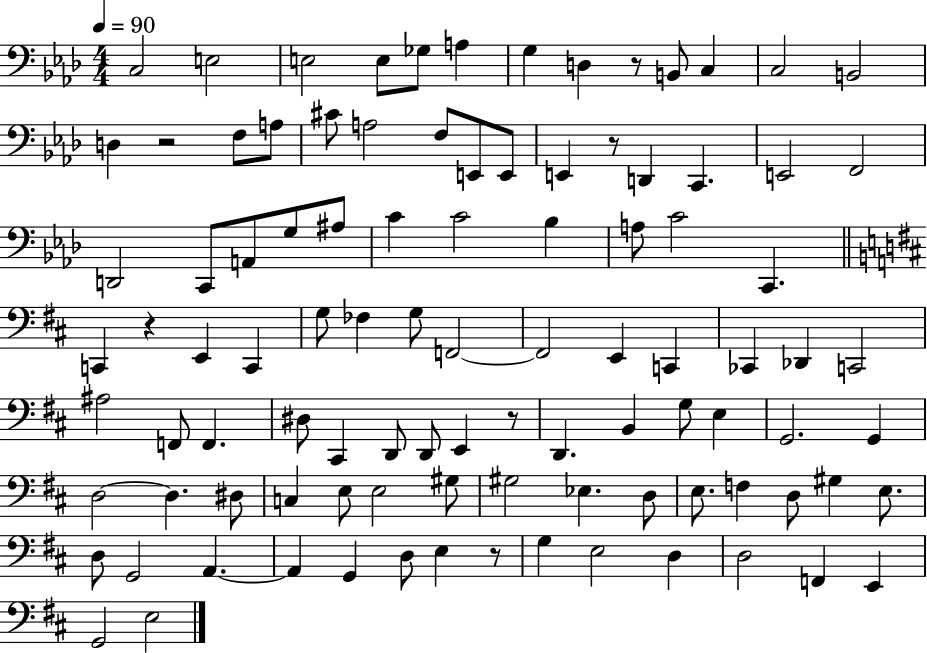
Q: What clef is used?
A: bass